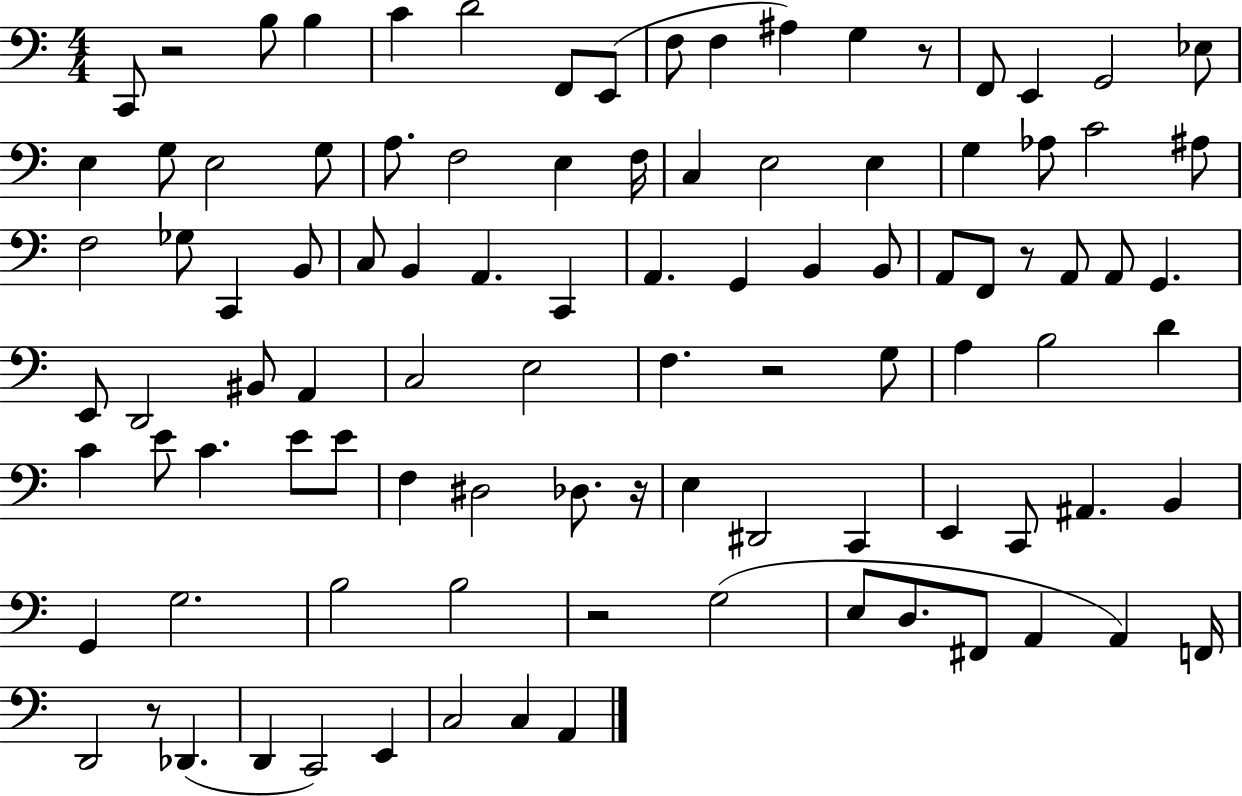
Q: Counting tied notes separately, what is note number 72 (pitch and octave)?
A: A#2